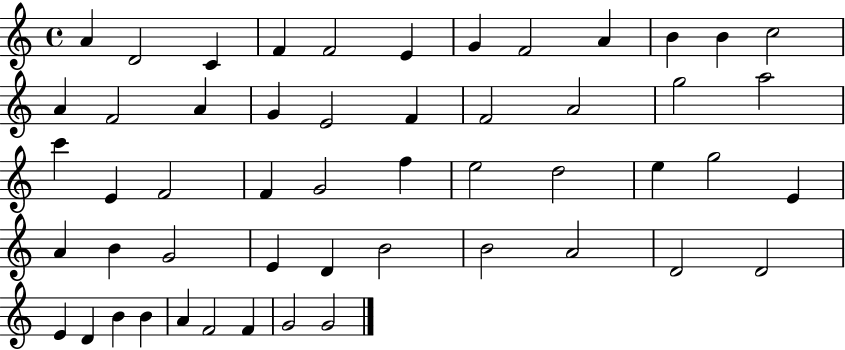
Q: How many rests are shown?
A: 0